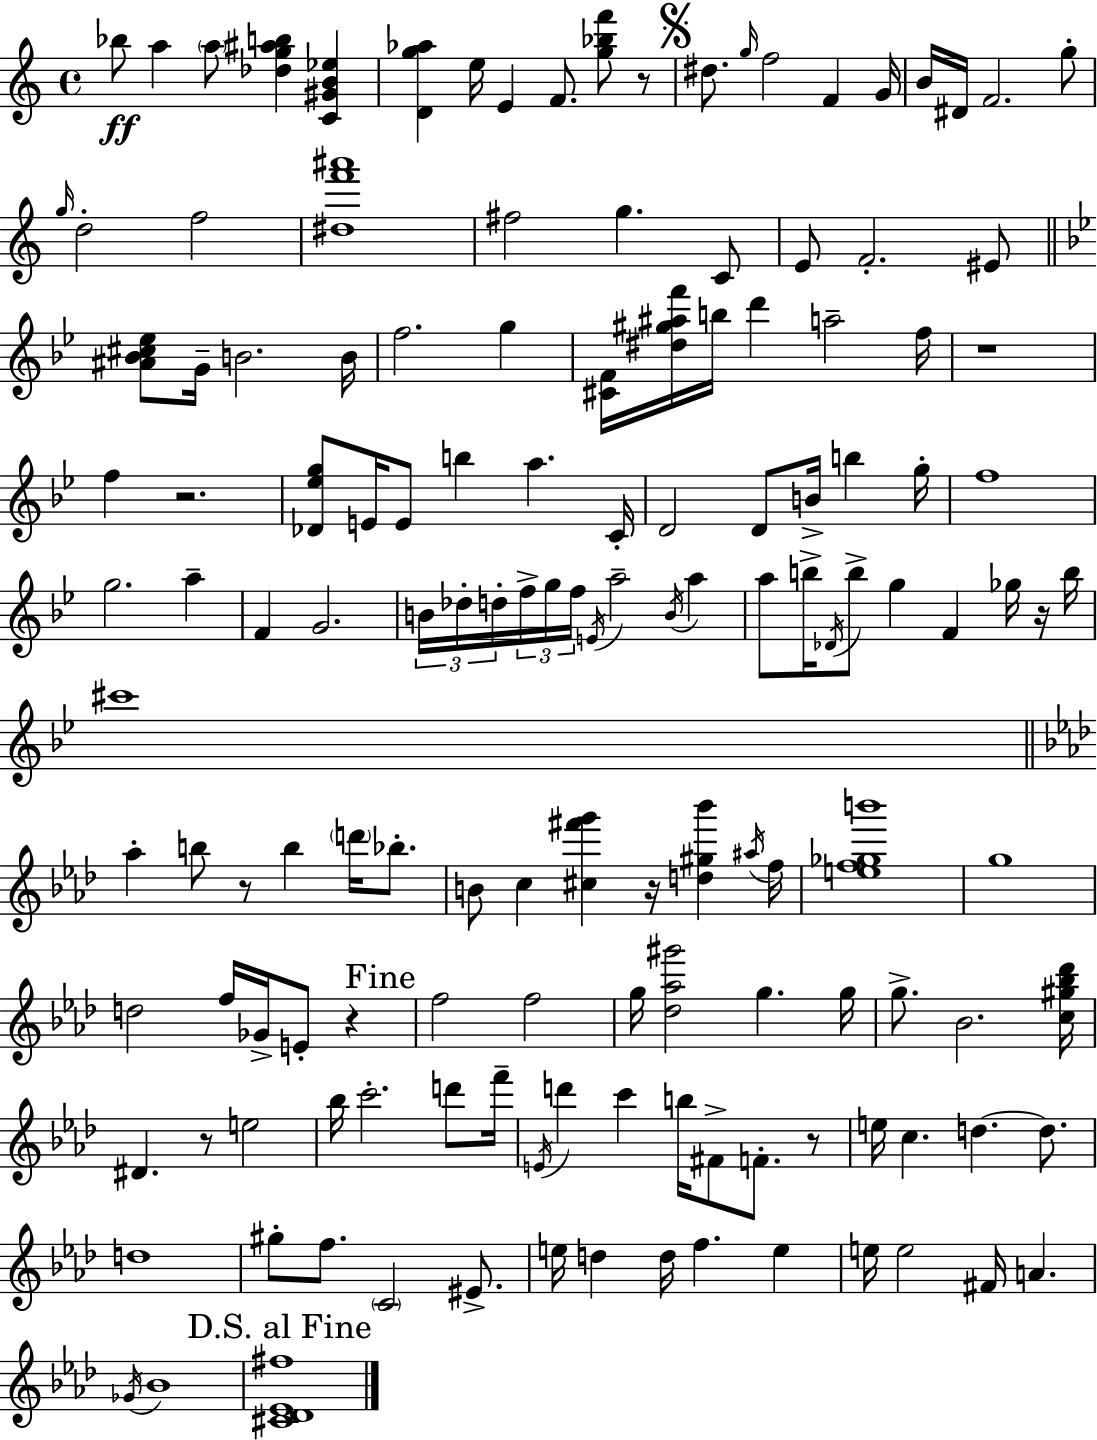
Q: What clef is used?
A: treble